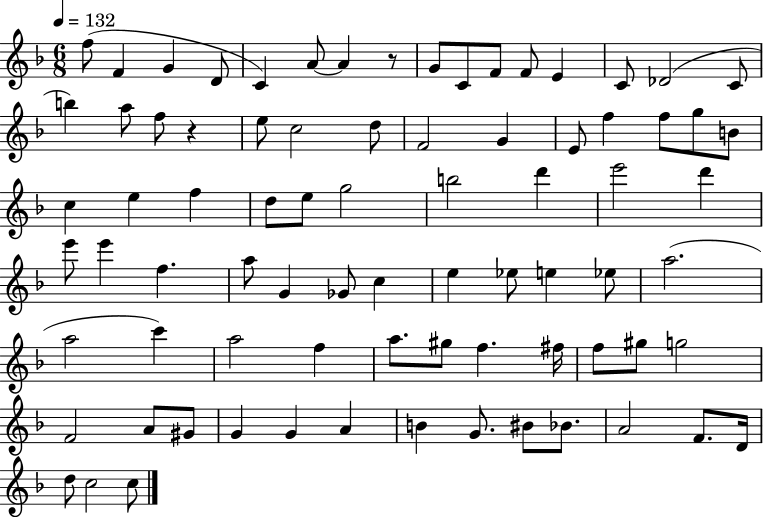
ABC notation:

X:1
T:
M:6/8
L:1/8
Q:1/4=132
K:F
(f F2 G2 D | C2) A- A2 z | G C F F E2 | C (_D4 C |
=b2) a f z2 | e c4 d | F4 G2 | E f2 f g =B |
c2 e2 f2 | d e g4 | =b4 d'2 | e'4 d'2 |
e' e'2 f3 | a G2 _G c2 | e2 _e =e2 _e | (a6 |
a4 c'2) | a4 f2 | a3/2 ^g f3 ^f/2 | f ^g =g4 |
F4 A ^G | G2 G2 A2 | =B2 G3/2 ^B _B3/2 | A4 F3/2 D/2 |
d c4 c |]